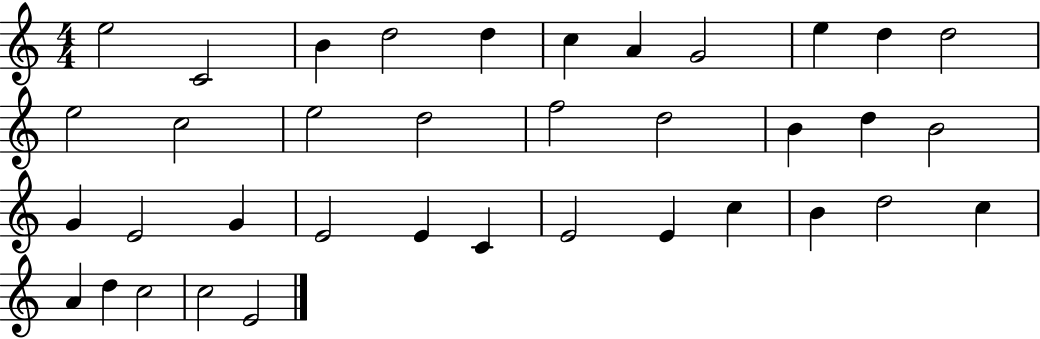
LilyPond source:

{
  \clef treble
  \numericTimeSignature
  \time 4/4
  \key c \major
  e''2 c'2 | b'4 d''2 d''4 | c''4 a'4 g'2 | e''4 d''4 d''2 | \break e''2 c''2 | e''2 d''2 | f''2 d''2 | b'4 d''4 b'2 | \break g'4 e'2 g'4 | e'2 e'4 c'4 | e'2 e'4 c''4 | b'4 d''2 c''4 | \break a'4 d''4 c''2 | c''2 e'2 | \bar "|."
}